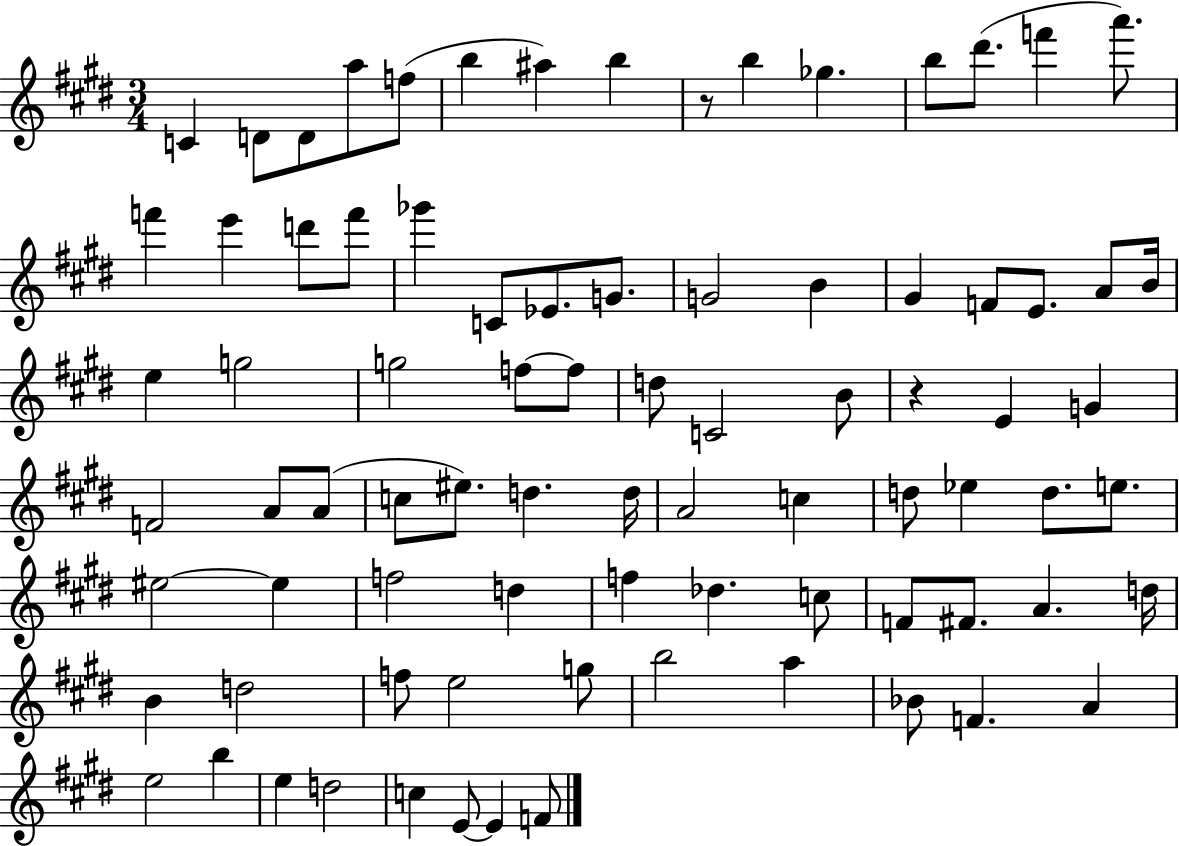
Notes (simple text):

C4/q D4/e D4/e A5/e F5/e B5/q A#5/q B5/q R/e B5/q Gb5/q. B5/e D#6/e. F6/q A6/e. F6/q E6/q D6/e F6/e Gb6/q C4/e Eb4/e. G4/e. G4/h B4/q G#4/q F4/e E4/e. A4/e B4/s E5/q G5/h G5/h F5/e F5/e D5/e C4/h B4/e R/q E4/q G4/q F4/h A4/e A4/e C5/e E#5/e. D5/q. D5/s A4/h C5/q D5/e Eb5/q D5/e. E5/e. E#5/h E#5/q F5/h D5/q F5/q Db5/q. C5/e F4/e F#4/e. A4/q. D5/s B4/q D5/h F5/e E5/h G5/e B5/h A5/q Bb4/e F4/q. A4/q E5/h B5/q E5/q D5/h C5/q E4/e E4/q F4/e